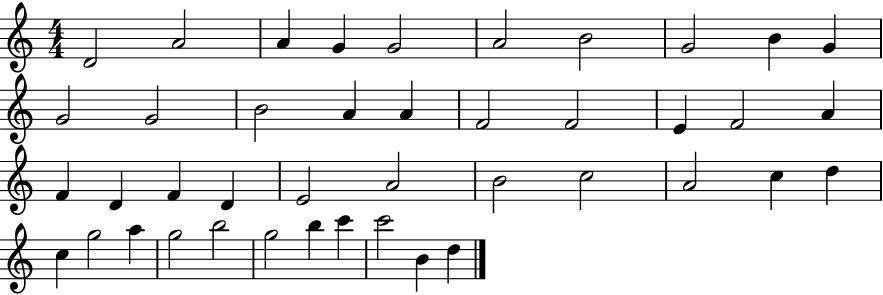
{
  \clef treble
  \numericTimeSignature
  \time 4/4
  \key c \major
  d'2 a'2 | a'4 g'4 g'2 | a'2 b'2 | g'2 b'4 g'4 | \break g'2 g'2 | b'2 a'4 a'4 | f'2 f'2 | e'4 f'2 a'4 | \break f'4 d'4 f'4 d'4 | e'2 a'2 | b'2 c''2 | a'2 c''4 d''4 | \break c''4 g''2 a''4 | g''2 b''2 | g''2 b''4 c'''4 | c'''2 b'4 d''4 | \break \bar "|."
}